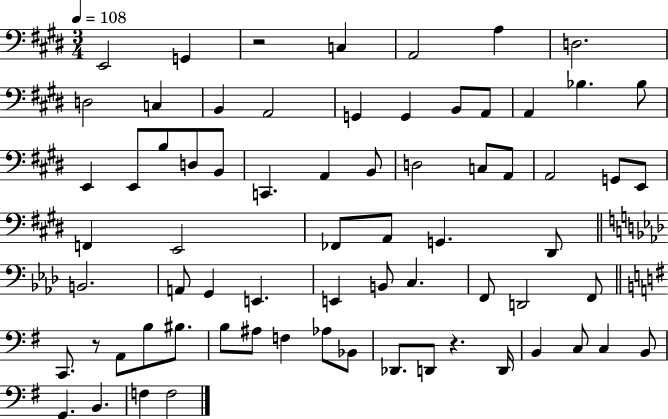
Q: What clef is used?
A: bass